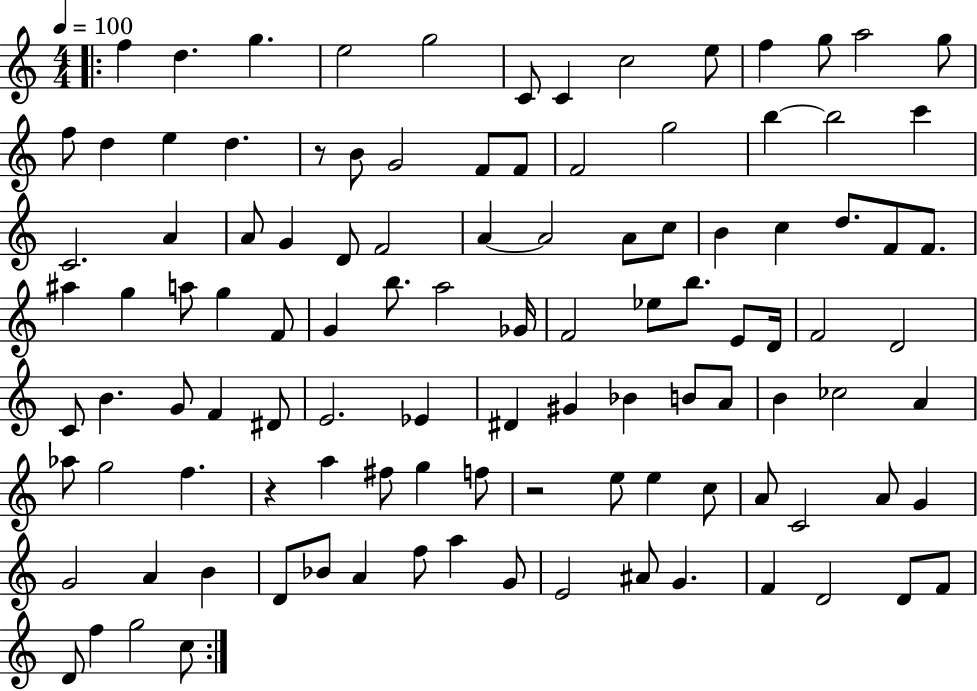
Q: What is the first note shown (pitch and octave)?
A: F5